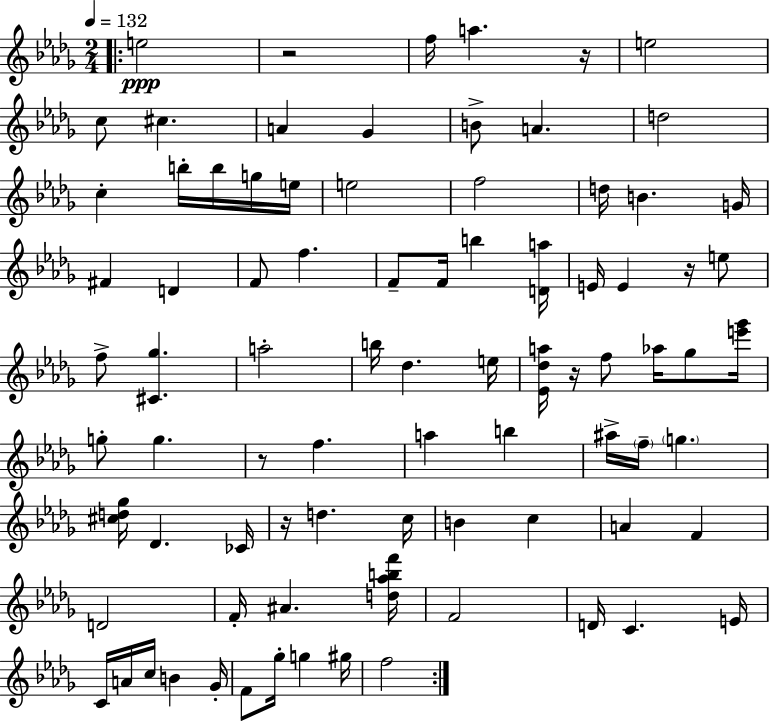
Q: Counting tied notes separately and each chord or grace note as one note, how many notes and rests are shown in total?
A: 84